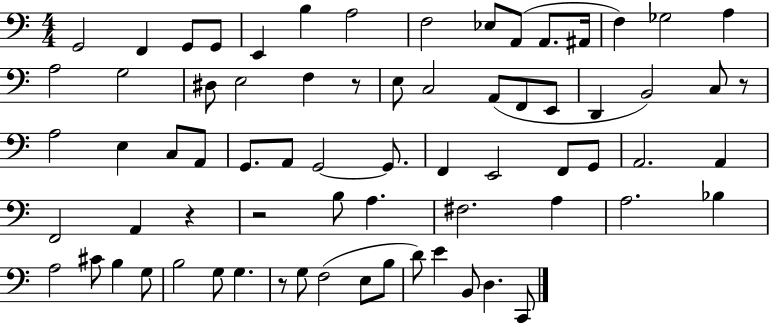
{
  \clef bass
  \numericTimeSignature
  \time 4/4
  \key c \major
  g,2 f,4 g,8 g,8 | e,4 b4 a2 | f2 ees8 a,8( a,8. ais,16 | f4) ges2 a4 | \break a2 g2 | dis8 e2 f4 r8 | e8 c2 a,8( f,8 e,8 | d,4 b,2) c8 r8 | \break a2 e4 c8 a,8 | g,8. a,8 g,2~ g,8. | f,4 e,2 f,8 g,8 | a,2. a,4 | \break f,2 a,4 r4 | r2 b8 a4. | fis2. a4 | a2. bes4 | \break a2 cis'8 b4 g8 | b2 g8 g4. | r8 g8 f2( e8 b8 | d'8) e'4 b,8 d4. c,8 | \break \bar "|."
}